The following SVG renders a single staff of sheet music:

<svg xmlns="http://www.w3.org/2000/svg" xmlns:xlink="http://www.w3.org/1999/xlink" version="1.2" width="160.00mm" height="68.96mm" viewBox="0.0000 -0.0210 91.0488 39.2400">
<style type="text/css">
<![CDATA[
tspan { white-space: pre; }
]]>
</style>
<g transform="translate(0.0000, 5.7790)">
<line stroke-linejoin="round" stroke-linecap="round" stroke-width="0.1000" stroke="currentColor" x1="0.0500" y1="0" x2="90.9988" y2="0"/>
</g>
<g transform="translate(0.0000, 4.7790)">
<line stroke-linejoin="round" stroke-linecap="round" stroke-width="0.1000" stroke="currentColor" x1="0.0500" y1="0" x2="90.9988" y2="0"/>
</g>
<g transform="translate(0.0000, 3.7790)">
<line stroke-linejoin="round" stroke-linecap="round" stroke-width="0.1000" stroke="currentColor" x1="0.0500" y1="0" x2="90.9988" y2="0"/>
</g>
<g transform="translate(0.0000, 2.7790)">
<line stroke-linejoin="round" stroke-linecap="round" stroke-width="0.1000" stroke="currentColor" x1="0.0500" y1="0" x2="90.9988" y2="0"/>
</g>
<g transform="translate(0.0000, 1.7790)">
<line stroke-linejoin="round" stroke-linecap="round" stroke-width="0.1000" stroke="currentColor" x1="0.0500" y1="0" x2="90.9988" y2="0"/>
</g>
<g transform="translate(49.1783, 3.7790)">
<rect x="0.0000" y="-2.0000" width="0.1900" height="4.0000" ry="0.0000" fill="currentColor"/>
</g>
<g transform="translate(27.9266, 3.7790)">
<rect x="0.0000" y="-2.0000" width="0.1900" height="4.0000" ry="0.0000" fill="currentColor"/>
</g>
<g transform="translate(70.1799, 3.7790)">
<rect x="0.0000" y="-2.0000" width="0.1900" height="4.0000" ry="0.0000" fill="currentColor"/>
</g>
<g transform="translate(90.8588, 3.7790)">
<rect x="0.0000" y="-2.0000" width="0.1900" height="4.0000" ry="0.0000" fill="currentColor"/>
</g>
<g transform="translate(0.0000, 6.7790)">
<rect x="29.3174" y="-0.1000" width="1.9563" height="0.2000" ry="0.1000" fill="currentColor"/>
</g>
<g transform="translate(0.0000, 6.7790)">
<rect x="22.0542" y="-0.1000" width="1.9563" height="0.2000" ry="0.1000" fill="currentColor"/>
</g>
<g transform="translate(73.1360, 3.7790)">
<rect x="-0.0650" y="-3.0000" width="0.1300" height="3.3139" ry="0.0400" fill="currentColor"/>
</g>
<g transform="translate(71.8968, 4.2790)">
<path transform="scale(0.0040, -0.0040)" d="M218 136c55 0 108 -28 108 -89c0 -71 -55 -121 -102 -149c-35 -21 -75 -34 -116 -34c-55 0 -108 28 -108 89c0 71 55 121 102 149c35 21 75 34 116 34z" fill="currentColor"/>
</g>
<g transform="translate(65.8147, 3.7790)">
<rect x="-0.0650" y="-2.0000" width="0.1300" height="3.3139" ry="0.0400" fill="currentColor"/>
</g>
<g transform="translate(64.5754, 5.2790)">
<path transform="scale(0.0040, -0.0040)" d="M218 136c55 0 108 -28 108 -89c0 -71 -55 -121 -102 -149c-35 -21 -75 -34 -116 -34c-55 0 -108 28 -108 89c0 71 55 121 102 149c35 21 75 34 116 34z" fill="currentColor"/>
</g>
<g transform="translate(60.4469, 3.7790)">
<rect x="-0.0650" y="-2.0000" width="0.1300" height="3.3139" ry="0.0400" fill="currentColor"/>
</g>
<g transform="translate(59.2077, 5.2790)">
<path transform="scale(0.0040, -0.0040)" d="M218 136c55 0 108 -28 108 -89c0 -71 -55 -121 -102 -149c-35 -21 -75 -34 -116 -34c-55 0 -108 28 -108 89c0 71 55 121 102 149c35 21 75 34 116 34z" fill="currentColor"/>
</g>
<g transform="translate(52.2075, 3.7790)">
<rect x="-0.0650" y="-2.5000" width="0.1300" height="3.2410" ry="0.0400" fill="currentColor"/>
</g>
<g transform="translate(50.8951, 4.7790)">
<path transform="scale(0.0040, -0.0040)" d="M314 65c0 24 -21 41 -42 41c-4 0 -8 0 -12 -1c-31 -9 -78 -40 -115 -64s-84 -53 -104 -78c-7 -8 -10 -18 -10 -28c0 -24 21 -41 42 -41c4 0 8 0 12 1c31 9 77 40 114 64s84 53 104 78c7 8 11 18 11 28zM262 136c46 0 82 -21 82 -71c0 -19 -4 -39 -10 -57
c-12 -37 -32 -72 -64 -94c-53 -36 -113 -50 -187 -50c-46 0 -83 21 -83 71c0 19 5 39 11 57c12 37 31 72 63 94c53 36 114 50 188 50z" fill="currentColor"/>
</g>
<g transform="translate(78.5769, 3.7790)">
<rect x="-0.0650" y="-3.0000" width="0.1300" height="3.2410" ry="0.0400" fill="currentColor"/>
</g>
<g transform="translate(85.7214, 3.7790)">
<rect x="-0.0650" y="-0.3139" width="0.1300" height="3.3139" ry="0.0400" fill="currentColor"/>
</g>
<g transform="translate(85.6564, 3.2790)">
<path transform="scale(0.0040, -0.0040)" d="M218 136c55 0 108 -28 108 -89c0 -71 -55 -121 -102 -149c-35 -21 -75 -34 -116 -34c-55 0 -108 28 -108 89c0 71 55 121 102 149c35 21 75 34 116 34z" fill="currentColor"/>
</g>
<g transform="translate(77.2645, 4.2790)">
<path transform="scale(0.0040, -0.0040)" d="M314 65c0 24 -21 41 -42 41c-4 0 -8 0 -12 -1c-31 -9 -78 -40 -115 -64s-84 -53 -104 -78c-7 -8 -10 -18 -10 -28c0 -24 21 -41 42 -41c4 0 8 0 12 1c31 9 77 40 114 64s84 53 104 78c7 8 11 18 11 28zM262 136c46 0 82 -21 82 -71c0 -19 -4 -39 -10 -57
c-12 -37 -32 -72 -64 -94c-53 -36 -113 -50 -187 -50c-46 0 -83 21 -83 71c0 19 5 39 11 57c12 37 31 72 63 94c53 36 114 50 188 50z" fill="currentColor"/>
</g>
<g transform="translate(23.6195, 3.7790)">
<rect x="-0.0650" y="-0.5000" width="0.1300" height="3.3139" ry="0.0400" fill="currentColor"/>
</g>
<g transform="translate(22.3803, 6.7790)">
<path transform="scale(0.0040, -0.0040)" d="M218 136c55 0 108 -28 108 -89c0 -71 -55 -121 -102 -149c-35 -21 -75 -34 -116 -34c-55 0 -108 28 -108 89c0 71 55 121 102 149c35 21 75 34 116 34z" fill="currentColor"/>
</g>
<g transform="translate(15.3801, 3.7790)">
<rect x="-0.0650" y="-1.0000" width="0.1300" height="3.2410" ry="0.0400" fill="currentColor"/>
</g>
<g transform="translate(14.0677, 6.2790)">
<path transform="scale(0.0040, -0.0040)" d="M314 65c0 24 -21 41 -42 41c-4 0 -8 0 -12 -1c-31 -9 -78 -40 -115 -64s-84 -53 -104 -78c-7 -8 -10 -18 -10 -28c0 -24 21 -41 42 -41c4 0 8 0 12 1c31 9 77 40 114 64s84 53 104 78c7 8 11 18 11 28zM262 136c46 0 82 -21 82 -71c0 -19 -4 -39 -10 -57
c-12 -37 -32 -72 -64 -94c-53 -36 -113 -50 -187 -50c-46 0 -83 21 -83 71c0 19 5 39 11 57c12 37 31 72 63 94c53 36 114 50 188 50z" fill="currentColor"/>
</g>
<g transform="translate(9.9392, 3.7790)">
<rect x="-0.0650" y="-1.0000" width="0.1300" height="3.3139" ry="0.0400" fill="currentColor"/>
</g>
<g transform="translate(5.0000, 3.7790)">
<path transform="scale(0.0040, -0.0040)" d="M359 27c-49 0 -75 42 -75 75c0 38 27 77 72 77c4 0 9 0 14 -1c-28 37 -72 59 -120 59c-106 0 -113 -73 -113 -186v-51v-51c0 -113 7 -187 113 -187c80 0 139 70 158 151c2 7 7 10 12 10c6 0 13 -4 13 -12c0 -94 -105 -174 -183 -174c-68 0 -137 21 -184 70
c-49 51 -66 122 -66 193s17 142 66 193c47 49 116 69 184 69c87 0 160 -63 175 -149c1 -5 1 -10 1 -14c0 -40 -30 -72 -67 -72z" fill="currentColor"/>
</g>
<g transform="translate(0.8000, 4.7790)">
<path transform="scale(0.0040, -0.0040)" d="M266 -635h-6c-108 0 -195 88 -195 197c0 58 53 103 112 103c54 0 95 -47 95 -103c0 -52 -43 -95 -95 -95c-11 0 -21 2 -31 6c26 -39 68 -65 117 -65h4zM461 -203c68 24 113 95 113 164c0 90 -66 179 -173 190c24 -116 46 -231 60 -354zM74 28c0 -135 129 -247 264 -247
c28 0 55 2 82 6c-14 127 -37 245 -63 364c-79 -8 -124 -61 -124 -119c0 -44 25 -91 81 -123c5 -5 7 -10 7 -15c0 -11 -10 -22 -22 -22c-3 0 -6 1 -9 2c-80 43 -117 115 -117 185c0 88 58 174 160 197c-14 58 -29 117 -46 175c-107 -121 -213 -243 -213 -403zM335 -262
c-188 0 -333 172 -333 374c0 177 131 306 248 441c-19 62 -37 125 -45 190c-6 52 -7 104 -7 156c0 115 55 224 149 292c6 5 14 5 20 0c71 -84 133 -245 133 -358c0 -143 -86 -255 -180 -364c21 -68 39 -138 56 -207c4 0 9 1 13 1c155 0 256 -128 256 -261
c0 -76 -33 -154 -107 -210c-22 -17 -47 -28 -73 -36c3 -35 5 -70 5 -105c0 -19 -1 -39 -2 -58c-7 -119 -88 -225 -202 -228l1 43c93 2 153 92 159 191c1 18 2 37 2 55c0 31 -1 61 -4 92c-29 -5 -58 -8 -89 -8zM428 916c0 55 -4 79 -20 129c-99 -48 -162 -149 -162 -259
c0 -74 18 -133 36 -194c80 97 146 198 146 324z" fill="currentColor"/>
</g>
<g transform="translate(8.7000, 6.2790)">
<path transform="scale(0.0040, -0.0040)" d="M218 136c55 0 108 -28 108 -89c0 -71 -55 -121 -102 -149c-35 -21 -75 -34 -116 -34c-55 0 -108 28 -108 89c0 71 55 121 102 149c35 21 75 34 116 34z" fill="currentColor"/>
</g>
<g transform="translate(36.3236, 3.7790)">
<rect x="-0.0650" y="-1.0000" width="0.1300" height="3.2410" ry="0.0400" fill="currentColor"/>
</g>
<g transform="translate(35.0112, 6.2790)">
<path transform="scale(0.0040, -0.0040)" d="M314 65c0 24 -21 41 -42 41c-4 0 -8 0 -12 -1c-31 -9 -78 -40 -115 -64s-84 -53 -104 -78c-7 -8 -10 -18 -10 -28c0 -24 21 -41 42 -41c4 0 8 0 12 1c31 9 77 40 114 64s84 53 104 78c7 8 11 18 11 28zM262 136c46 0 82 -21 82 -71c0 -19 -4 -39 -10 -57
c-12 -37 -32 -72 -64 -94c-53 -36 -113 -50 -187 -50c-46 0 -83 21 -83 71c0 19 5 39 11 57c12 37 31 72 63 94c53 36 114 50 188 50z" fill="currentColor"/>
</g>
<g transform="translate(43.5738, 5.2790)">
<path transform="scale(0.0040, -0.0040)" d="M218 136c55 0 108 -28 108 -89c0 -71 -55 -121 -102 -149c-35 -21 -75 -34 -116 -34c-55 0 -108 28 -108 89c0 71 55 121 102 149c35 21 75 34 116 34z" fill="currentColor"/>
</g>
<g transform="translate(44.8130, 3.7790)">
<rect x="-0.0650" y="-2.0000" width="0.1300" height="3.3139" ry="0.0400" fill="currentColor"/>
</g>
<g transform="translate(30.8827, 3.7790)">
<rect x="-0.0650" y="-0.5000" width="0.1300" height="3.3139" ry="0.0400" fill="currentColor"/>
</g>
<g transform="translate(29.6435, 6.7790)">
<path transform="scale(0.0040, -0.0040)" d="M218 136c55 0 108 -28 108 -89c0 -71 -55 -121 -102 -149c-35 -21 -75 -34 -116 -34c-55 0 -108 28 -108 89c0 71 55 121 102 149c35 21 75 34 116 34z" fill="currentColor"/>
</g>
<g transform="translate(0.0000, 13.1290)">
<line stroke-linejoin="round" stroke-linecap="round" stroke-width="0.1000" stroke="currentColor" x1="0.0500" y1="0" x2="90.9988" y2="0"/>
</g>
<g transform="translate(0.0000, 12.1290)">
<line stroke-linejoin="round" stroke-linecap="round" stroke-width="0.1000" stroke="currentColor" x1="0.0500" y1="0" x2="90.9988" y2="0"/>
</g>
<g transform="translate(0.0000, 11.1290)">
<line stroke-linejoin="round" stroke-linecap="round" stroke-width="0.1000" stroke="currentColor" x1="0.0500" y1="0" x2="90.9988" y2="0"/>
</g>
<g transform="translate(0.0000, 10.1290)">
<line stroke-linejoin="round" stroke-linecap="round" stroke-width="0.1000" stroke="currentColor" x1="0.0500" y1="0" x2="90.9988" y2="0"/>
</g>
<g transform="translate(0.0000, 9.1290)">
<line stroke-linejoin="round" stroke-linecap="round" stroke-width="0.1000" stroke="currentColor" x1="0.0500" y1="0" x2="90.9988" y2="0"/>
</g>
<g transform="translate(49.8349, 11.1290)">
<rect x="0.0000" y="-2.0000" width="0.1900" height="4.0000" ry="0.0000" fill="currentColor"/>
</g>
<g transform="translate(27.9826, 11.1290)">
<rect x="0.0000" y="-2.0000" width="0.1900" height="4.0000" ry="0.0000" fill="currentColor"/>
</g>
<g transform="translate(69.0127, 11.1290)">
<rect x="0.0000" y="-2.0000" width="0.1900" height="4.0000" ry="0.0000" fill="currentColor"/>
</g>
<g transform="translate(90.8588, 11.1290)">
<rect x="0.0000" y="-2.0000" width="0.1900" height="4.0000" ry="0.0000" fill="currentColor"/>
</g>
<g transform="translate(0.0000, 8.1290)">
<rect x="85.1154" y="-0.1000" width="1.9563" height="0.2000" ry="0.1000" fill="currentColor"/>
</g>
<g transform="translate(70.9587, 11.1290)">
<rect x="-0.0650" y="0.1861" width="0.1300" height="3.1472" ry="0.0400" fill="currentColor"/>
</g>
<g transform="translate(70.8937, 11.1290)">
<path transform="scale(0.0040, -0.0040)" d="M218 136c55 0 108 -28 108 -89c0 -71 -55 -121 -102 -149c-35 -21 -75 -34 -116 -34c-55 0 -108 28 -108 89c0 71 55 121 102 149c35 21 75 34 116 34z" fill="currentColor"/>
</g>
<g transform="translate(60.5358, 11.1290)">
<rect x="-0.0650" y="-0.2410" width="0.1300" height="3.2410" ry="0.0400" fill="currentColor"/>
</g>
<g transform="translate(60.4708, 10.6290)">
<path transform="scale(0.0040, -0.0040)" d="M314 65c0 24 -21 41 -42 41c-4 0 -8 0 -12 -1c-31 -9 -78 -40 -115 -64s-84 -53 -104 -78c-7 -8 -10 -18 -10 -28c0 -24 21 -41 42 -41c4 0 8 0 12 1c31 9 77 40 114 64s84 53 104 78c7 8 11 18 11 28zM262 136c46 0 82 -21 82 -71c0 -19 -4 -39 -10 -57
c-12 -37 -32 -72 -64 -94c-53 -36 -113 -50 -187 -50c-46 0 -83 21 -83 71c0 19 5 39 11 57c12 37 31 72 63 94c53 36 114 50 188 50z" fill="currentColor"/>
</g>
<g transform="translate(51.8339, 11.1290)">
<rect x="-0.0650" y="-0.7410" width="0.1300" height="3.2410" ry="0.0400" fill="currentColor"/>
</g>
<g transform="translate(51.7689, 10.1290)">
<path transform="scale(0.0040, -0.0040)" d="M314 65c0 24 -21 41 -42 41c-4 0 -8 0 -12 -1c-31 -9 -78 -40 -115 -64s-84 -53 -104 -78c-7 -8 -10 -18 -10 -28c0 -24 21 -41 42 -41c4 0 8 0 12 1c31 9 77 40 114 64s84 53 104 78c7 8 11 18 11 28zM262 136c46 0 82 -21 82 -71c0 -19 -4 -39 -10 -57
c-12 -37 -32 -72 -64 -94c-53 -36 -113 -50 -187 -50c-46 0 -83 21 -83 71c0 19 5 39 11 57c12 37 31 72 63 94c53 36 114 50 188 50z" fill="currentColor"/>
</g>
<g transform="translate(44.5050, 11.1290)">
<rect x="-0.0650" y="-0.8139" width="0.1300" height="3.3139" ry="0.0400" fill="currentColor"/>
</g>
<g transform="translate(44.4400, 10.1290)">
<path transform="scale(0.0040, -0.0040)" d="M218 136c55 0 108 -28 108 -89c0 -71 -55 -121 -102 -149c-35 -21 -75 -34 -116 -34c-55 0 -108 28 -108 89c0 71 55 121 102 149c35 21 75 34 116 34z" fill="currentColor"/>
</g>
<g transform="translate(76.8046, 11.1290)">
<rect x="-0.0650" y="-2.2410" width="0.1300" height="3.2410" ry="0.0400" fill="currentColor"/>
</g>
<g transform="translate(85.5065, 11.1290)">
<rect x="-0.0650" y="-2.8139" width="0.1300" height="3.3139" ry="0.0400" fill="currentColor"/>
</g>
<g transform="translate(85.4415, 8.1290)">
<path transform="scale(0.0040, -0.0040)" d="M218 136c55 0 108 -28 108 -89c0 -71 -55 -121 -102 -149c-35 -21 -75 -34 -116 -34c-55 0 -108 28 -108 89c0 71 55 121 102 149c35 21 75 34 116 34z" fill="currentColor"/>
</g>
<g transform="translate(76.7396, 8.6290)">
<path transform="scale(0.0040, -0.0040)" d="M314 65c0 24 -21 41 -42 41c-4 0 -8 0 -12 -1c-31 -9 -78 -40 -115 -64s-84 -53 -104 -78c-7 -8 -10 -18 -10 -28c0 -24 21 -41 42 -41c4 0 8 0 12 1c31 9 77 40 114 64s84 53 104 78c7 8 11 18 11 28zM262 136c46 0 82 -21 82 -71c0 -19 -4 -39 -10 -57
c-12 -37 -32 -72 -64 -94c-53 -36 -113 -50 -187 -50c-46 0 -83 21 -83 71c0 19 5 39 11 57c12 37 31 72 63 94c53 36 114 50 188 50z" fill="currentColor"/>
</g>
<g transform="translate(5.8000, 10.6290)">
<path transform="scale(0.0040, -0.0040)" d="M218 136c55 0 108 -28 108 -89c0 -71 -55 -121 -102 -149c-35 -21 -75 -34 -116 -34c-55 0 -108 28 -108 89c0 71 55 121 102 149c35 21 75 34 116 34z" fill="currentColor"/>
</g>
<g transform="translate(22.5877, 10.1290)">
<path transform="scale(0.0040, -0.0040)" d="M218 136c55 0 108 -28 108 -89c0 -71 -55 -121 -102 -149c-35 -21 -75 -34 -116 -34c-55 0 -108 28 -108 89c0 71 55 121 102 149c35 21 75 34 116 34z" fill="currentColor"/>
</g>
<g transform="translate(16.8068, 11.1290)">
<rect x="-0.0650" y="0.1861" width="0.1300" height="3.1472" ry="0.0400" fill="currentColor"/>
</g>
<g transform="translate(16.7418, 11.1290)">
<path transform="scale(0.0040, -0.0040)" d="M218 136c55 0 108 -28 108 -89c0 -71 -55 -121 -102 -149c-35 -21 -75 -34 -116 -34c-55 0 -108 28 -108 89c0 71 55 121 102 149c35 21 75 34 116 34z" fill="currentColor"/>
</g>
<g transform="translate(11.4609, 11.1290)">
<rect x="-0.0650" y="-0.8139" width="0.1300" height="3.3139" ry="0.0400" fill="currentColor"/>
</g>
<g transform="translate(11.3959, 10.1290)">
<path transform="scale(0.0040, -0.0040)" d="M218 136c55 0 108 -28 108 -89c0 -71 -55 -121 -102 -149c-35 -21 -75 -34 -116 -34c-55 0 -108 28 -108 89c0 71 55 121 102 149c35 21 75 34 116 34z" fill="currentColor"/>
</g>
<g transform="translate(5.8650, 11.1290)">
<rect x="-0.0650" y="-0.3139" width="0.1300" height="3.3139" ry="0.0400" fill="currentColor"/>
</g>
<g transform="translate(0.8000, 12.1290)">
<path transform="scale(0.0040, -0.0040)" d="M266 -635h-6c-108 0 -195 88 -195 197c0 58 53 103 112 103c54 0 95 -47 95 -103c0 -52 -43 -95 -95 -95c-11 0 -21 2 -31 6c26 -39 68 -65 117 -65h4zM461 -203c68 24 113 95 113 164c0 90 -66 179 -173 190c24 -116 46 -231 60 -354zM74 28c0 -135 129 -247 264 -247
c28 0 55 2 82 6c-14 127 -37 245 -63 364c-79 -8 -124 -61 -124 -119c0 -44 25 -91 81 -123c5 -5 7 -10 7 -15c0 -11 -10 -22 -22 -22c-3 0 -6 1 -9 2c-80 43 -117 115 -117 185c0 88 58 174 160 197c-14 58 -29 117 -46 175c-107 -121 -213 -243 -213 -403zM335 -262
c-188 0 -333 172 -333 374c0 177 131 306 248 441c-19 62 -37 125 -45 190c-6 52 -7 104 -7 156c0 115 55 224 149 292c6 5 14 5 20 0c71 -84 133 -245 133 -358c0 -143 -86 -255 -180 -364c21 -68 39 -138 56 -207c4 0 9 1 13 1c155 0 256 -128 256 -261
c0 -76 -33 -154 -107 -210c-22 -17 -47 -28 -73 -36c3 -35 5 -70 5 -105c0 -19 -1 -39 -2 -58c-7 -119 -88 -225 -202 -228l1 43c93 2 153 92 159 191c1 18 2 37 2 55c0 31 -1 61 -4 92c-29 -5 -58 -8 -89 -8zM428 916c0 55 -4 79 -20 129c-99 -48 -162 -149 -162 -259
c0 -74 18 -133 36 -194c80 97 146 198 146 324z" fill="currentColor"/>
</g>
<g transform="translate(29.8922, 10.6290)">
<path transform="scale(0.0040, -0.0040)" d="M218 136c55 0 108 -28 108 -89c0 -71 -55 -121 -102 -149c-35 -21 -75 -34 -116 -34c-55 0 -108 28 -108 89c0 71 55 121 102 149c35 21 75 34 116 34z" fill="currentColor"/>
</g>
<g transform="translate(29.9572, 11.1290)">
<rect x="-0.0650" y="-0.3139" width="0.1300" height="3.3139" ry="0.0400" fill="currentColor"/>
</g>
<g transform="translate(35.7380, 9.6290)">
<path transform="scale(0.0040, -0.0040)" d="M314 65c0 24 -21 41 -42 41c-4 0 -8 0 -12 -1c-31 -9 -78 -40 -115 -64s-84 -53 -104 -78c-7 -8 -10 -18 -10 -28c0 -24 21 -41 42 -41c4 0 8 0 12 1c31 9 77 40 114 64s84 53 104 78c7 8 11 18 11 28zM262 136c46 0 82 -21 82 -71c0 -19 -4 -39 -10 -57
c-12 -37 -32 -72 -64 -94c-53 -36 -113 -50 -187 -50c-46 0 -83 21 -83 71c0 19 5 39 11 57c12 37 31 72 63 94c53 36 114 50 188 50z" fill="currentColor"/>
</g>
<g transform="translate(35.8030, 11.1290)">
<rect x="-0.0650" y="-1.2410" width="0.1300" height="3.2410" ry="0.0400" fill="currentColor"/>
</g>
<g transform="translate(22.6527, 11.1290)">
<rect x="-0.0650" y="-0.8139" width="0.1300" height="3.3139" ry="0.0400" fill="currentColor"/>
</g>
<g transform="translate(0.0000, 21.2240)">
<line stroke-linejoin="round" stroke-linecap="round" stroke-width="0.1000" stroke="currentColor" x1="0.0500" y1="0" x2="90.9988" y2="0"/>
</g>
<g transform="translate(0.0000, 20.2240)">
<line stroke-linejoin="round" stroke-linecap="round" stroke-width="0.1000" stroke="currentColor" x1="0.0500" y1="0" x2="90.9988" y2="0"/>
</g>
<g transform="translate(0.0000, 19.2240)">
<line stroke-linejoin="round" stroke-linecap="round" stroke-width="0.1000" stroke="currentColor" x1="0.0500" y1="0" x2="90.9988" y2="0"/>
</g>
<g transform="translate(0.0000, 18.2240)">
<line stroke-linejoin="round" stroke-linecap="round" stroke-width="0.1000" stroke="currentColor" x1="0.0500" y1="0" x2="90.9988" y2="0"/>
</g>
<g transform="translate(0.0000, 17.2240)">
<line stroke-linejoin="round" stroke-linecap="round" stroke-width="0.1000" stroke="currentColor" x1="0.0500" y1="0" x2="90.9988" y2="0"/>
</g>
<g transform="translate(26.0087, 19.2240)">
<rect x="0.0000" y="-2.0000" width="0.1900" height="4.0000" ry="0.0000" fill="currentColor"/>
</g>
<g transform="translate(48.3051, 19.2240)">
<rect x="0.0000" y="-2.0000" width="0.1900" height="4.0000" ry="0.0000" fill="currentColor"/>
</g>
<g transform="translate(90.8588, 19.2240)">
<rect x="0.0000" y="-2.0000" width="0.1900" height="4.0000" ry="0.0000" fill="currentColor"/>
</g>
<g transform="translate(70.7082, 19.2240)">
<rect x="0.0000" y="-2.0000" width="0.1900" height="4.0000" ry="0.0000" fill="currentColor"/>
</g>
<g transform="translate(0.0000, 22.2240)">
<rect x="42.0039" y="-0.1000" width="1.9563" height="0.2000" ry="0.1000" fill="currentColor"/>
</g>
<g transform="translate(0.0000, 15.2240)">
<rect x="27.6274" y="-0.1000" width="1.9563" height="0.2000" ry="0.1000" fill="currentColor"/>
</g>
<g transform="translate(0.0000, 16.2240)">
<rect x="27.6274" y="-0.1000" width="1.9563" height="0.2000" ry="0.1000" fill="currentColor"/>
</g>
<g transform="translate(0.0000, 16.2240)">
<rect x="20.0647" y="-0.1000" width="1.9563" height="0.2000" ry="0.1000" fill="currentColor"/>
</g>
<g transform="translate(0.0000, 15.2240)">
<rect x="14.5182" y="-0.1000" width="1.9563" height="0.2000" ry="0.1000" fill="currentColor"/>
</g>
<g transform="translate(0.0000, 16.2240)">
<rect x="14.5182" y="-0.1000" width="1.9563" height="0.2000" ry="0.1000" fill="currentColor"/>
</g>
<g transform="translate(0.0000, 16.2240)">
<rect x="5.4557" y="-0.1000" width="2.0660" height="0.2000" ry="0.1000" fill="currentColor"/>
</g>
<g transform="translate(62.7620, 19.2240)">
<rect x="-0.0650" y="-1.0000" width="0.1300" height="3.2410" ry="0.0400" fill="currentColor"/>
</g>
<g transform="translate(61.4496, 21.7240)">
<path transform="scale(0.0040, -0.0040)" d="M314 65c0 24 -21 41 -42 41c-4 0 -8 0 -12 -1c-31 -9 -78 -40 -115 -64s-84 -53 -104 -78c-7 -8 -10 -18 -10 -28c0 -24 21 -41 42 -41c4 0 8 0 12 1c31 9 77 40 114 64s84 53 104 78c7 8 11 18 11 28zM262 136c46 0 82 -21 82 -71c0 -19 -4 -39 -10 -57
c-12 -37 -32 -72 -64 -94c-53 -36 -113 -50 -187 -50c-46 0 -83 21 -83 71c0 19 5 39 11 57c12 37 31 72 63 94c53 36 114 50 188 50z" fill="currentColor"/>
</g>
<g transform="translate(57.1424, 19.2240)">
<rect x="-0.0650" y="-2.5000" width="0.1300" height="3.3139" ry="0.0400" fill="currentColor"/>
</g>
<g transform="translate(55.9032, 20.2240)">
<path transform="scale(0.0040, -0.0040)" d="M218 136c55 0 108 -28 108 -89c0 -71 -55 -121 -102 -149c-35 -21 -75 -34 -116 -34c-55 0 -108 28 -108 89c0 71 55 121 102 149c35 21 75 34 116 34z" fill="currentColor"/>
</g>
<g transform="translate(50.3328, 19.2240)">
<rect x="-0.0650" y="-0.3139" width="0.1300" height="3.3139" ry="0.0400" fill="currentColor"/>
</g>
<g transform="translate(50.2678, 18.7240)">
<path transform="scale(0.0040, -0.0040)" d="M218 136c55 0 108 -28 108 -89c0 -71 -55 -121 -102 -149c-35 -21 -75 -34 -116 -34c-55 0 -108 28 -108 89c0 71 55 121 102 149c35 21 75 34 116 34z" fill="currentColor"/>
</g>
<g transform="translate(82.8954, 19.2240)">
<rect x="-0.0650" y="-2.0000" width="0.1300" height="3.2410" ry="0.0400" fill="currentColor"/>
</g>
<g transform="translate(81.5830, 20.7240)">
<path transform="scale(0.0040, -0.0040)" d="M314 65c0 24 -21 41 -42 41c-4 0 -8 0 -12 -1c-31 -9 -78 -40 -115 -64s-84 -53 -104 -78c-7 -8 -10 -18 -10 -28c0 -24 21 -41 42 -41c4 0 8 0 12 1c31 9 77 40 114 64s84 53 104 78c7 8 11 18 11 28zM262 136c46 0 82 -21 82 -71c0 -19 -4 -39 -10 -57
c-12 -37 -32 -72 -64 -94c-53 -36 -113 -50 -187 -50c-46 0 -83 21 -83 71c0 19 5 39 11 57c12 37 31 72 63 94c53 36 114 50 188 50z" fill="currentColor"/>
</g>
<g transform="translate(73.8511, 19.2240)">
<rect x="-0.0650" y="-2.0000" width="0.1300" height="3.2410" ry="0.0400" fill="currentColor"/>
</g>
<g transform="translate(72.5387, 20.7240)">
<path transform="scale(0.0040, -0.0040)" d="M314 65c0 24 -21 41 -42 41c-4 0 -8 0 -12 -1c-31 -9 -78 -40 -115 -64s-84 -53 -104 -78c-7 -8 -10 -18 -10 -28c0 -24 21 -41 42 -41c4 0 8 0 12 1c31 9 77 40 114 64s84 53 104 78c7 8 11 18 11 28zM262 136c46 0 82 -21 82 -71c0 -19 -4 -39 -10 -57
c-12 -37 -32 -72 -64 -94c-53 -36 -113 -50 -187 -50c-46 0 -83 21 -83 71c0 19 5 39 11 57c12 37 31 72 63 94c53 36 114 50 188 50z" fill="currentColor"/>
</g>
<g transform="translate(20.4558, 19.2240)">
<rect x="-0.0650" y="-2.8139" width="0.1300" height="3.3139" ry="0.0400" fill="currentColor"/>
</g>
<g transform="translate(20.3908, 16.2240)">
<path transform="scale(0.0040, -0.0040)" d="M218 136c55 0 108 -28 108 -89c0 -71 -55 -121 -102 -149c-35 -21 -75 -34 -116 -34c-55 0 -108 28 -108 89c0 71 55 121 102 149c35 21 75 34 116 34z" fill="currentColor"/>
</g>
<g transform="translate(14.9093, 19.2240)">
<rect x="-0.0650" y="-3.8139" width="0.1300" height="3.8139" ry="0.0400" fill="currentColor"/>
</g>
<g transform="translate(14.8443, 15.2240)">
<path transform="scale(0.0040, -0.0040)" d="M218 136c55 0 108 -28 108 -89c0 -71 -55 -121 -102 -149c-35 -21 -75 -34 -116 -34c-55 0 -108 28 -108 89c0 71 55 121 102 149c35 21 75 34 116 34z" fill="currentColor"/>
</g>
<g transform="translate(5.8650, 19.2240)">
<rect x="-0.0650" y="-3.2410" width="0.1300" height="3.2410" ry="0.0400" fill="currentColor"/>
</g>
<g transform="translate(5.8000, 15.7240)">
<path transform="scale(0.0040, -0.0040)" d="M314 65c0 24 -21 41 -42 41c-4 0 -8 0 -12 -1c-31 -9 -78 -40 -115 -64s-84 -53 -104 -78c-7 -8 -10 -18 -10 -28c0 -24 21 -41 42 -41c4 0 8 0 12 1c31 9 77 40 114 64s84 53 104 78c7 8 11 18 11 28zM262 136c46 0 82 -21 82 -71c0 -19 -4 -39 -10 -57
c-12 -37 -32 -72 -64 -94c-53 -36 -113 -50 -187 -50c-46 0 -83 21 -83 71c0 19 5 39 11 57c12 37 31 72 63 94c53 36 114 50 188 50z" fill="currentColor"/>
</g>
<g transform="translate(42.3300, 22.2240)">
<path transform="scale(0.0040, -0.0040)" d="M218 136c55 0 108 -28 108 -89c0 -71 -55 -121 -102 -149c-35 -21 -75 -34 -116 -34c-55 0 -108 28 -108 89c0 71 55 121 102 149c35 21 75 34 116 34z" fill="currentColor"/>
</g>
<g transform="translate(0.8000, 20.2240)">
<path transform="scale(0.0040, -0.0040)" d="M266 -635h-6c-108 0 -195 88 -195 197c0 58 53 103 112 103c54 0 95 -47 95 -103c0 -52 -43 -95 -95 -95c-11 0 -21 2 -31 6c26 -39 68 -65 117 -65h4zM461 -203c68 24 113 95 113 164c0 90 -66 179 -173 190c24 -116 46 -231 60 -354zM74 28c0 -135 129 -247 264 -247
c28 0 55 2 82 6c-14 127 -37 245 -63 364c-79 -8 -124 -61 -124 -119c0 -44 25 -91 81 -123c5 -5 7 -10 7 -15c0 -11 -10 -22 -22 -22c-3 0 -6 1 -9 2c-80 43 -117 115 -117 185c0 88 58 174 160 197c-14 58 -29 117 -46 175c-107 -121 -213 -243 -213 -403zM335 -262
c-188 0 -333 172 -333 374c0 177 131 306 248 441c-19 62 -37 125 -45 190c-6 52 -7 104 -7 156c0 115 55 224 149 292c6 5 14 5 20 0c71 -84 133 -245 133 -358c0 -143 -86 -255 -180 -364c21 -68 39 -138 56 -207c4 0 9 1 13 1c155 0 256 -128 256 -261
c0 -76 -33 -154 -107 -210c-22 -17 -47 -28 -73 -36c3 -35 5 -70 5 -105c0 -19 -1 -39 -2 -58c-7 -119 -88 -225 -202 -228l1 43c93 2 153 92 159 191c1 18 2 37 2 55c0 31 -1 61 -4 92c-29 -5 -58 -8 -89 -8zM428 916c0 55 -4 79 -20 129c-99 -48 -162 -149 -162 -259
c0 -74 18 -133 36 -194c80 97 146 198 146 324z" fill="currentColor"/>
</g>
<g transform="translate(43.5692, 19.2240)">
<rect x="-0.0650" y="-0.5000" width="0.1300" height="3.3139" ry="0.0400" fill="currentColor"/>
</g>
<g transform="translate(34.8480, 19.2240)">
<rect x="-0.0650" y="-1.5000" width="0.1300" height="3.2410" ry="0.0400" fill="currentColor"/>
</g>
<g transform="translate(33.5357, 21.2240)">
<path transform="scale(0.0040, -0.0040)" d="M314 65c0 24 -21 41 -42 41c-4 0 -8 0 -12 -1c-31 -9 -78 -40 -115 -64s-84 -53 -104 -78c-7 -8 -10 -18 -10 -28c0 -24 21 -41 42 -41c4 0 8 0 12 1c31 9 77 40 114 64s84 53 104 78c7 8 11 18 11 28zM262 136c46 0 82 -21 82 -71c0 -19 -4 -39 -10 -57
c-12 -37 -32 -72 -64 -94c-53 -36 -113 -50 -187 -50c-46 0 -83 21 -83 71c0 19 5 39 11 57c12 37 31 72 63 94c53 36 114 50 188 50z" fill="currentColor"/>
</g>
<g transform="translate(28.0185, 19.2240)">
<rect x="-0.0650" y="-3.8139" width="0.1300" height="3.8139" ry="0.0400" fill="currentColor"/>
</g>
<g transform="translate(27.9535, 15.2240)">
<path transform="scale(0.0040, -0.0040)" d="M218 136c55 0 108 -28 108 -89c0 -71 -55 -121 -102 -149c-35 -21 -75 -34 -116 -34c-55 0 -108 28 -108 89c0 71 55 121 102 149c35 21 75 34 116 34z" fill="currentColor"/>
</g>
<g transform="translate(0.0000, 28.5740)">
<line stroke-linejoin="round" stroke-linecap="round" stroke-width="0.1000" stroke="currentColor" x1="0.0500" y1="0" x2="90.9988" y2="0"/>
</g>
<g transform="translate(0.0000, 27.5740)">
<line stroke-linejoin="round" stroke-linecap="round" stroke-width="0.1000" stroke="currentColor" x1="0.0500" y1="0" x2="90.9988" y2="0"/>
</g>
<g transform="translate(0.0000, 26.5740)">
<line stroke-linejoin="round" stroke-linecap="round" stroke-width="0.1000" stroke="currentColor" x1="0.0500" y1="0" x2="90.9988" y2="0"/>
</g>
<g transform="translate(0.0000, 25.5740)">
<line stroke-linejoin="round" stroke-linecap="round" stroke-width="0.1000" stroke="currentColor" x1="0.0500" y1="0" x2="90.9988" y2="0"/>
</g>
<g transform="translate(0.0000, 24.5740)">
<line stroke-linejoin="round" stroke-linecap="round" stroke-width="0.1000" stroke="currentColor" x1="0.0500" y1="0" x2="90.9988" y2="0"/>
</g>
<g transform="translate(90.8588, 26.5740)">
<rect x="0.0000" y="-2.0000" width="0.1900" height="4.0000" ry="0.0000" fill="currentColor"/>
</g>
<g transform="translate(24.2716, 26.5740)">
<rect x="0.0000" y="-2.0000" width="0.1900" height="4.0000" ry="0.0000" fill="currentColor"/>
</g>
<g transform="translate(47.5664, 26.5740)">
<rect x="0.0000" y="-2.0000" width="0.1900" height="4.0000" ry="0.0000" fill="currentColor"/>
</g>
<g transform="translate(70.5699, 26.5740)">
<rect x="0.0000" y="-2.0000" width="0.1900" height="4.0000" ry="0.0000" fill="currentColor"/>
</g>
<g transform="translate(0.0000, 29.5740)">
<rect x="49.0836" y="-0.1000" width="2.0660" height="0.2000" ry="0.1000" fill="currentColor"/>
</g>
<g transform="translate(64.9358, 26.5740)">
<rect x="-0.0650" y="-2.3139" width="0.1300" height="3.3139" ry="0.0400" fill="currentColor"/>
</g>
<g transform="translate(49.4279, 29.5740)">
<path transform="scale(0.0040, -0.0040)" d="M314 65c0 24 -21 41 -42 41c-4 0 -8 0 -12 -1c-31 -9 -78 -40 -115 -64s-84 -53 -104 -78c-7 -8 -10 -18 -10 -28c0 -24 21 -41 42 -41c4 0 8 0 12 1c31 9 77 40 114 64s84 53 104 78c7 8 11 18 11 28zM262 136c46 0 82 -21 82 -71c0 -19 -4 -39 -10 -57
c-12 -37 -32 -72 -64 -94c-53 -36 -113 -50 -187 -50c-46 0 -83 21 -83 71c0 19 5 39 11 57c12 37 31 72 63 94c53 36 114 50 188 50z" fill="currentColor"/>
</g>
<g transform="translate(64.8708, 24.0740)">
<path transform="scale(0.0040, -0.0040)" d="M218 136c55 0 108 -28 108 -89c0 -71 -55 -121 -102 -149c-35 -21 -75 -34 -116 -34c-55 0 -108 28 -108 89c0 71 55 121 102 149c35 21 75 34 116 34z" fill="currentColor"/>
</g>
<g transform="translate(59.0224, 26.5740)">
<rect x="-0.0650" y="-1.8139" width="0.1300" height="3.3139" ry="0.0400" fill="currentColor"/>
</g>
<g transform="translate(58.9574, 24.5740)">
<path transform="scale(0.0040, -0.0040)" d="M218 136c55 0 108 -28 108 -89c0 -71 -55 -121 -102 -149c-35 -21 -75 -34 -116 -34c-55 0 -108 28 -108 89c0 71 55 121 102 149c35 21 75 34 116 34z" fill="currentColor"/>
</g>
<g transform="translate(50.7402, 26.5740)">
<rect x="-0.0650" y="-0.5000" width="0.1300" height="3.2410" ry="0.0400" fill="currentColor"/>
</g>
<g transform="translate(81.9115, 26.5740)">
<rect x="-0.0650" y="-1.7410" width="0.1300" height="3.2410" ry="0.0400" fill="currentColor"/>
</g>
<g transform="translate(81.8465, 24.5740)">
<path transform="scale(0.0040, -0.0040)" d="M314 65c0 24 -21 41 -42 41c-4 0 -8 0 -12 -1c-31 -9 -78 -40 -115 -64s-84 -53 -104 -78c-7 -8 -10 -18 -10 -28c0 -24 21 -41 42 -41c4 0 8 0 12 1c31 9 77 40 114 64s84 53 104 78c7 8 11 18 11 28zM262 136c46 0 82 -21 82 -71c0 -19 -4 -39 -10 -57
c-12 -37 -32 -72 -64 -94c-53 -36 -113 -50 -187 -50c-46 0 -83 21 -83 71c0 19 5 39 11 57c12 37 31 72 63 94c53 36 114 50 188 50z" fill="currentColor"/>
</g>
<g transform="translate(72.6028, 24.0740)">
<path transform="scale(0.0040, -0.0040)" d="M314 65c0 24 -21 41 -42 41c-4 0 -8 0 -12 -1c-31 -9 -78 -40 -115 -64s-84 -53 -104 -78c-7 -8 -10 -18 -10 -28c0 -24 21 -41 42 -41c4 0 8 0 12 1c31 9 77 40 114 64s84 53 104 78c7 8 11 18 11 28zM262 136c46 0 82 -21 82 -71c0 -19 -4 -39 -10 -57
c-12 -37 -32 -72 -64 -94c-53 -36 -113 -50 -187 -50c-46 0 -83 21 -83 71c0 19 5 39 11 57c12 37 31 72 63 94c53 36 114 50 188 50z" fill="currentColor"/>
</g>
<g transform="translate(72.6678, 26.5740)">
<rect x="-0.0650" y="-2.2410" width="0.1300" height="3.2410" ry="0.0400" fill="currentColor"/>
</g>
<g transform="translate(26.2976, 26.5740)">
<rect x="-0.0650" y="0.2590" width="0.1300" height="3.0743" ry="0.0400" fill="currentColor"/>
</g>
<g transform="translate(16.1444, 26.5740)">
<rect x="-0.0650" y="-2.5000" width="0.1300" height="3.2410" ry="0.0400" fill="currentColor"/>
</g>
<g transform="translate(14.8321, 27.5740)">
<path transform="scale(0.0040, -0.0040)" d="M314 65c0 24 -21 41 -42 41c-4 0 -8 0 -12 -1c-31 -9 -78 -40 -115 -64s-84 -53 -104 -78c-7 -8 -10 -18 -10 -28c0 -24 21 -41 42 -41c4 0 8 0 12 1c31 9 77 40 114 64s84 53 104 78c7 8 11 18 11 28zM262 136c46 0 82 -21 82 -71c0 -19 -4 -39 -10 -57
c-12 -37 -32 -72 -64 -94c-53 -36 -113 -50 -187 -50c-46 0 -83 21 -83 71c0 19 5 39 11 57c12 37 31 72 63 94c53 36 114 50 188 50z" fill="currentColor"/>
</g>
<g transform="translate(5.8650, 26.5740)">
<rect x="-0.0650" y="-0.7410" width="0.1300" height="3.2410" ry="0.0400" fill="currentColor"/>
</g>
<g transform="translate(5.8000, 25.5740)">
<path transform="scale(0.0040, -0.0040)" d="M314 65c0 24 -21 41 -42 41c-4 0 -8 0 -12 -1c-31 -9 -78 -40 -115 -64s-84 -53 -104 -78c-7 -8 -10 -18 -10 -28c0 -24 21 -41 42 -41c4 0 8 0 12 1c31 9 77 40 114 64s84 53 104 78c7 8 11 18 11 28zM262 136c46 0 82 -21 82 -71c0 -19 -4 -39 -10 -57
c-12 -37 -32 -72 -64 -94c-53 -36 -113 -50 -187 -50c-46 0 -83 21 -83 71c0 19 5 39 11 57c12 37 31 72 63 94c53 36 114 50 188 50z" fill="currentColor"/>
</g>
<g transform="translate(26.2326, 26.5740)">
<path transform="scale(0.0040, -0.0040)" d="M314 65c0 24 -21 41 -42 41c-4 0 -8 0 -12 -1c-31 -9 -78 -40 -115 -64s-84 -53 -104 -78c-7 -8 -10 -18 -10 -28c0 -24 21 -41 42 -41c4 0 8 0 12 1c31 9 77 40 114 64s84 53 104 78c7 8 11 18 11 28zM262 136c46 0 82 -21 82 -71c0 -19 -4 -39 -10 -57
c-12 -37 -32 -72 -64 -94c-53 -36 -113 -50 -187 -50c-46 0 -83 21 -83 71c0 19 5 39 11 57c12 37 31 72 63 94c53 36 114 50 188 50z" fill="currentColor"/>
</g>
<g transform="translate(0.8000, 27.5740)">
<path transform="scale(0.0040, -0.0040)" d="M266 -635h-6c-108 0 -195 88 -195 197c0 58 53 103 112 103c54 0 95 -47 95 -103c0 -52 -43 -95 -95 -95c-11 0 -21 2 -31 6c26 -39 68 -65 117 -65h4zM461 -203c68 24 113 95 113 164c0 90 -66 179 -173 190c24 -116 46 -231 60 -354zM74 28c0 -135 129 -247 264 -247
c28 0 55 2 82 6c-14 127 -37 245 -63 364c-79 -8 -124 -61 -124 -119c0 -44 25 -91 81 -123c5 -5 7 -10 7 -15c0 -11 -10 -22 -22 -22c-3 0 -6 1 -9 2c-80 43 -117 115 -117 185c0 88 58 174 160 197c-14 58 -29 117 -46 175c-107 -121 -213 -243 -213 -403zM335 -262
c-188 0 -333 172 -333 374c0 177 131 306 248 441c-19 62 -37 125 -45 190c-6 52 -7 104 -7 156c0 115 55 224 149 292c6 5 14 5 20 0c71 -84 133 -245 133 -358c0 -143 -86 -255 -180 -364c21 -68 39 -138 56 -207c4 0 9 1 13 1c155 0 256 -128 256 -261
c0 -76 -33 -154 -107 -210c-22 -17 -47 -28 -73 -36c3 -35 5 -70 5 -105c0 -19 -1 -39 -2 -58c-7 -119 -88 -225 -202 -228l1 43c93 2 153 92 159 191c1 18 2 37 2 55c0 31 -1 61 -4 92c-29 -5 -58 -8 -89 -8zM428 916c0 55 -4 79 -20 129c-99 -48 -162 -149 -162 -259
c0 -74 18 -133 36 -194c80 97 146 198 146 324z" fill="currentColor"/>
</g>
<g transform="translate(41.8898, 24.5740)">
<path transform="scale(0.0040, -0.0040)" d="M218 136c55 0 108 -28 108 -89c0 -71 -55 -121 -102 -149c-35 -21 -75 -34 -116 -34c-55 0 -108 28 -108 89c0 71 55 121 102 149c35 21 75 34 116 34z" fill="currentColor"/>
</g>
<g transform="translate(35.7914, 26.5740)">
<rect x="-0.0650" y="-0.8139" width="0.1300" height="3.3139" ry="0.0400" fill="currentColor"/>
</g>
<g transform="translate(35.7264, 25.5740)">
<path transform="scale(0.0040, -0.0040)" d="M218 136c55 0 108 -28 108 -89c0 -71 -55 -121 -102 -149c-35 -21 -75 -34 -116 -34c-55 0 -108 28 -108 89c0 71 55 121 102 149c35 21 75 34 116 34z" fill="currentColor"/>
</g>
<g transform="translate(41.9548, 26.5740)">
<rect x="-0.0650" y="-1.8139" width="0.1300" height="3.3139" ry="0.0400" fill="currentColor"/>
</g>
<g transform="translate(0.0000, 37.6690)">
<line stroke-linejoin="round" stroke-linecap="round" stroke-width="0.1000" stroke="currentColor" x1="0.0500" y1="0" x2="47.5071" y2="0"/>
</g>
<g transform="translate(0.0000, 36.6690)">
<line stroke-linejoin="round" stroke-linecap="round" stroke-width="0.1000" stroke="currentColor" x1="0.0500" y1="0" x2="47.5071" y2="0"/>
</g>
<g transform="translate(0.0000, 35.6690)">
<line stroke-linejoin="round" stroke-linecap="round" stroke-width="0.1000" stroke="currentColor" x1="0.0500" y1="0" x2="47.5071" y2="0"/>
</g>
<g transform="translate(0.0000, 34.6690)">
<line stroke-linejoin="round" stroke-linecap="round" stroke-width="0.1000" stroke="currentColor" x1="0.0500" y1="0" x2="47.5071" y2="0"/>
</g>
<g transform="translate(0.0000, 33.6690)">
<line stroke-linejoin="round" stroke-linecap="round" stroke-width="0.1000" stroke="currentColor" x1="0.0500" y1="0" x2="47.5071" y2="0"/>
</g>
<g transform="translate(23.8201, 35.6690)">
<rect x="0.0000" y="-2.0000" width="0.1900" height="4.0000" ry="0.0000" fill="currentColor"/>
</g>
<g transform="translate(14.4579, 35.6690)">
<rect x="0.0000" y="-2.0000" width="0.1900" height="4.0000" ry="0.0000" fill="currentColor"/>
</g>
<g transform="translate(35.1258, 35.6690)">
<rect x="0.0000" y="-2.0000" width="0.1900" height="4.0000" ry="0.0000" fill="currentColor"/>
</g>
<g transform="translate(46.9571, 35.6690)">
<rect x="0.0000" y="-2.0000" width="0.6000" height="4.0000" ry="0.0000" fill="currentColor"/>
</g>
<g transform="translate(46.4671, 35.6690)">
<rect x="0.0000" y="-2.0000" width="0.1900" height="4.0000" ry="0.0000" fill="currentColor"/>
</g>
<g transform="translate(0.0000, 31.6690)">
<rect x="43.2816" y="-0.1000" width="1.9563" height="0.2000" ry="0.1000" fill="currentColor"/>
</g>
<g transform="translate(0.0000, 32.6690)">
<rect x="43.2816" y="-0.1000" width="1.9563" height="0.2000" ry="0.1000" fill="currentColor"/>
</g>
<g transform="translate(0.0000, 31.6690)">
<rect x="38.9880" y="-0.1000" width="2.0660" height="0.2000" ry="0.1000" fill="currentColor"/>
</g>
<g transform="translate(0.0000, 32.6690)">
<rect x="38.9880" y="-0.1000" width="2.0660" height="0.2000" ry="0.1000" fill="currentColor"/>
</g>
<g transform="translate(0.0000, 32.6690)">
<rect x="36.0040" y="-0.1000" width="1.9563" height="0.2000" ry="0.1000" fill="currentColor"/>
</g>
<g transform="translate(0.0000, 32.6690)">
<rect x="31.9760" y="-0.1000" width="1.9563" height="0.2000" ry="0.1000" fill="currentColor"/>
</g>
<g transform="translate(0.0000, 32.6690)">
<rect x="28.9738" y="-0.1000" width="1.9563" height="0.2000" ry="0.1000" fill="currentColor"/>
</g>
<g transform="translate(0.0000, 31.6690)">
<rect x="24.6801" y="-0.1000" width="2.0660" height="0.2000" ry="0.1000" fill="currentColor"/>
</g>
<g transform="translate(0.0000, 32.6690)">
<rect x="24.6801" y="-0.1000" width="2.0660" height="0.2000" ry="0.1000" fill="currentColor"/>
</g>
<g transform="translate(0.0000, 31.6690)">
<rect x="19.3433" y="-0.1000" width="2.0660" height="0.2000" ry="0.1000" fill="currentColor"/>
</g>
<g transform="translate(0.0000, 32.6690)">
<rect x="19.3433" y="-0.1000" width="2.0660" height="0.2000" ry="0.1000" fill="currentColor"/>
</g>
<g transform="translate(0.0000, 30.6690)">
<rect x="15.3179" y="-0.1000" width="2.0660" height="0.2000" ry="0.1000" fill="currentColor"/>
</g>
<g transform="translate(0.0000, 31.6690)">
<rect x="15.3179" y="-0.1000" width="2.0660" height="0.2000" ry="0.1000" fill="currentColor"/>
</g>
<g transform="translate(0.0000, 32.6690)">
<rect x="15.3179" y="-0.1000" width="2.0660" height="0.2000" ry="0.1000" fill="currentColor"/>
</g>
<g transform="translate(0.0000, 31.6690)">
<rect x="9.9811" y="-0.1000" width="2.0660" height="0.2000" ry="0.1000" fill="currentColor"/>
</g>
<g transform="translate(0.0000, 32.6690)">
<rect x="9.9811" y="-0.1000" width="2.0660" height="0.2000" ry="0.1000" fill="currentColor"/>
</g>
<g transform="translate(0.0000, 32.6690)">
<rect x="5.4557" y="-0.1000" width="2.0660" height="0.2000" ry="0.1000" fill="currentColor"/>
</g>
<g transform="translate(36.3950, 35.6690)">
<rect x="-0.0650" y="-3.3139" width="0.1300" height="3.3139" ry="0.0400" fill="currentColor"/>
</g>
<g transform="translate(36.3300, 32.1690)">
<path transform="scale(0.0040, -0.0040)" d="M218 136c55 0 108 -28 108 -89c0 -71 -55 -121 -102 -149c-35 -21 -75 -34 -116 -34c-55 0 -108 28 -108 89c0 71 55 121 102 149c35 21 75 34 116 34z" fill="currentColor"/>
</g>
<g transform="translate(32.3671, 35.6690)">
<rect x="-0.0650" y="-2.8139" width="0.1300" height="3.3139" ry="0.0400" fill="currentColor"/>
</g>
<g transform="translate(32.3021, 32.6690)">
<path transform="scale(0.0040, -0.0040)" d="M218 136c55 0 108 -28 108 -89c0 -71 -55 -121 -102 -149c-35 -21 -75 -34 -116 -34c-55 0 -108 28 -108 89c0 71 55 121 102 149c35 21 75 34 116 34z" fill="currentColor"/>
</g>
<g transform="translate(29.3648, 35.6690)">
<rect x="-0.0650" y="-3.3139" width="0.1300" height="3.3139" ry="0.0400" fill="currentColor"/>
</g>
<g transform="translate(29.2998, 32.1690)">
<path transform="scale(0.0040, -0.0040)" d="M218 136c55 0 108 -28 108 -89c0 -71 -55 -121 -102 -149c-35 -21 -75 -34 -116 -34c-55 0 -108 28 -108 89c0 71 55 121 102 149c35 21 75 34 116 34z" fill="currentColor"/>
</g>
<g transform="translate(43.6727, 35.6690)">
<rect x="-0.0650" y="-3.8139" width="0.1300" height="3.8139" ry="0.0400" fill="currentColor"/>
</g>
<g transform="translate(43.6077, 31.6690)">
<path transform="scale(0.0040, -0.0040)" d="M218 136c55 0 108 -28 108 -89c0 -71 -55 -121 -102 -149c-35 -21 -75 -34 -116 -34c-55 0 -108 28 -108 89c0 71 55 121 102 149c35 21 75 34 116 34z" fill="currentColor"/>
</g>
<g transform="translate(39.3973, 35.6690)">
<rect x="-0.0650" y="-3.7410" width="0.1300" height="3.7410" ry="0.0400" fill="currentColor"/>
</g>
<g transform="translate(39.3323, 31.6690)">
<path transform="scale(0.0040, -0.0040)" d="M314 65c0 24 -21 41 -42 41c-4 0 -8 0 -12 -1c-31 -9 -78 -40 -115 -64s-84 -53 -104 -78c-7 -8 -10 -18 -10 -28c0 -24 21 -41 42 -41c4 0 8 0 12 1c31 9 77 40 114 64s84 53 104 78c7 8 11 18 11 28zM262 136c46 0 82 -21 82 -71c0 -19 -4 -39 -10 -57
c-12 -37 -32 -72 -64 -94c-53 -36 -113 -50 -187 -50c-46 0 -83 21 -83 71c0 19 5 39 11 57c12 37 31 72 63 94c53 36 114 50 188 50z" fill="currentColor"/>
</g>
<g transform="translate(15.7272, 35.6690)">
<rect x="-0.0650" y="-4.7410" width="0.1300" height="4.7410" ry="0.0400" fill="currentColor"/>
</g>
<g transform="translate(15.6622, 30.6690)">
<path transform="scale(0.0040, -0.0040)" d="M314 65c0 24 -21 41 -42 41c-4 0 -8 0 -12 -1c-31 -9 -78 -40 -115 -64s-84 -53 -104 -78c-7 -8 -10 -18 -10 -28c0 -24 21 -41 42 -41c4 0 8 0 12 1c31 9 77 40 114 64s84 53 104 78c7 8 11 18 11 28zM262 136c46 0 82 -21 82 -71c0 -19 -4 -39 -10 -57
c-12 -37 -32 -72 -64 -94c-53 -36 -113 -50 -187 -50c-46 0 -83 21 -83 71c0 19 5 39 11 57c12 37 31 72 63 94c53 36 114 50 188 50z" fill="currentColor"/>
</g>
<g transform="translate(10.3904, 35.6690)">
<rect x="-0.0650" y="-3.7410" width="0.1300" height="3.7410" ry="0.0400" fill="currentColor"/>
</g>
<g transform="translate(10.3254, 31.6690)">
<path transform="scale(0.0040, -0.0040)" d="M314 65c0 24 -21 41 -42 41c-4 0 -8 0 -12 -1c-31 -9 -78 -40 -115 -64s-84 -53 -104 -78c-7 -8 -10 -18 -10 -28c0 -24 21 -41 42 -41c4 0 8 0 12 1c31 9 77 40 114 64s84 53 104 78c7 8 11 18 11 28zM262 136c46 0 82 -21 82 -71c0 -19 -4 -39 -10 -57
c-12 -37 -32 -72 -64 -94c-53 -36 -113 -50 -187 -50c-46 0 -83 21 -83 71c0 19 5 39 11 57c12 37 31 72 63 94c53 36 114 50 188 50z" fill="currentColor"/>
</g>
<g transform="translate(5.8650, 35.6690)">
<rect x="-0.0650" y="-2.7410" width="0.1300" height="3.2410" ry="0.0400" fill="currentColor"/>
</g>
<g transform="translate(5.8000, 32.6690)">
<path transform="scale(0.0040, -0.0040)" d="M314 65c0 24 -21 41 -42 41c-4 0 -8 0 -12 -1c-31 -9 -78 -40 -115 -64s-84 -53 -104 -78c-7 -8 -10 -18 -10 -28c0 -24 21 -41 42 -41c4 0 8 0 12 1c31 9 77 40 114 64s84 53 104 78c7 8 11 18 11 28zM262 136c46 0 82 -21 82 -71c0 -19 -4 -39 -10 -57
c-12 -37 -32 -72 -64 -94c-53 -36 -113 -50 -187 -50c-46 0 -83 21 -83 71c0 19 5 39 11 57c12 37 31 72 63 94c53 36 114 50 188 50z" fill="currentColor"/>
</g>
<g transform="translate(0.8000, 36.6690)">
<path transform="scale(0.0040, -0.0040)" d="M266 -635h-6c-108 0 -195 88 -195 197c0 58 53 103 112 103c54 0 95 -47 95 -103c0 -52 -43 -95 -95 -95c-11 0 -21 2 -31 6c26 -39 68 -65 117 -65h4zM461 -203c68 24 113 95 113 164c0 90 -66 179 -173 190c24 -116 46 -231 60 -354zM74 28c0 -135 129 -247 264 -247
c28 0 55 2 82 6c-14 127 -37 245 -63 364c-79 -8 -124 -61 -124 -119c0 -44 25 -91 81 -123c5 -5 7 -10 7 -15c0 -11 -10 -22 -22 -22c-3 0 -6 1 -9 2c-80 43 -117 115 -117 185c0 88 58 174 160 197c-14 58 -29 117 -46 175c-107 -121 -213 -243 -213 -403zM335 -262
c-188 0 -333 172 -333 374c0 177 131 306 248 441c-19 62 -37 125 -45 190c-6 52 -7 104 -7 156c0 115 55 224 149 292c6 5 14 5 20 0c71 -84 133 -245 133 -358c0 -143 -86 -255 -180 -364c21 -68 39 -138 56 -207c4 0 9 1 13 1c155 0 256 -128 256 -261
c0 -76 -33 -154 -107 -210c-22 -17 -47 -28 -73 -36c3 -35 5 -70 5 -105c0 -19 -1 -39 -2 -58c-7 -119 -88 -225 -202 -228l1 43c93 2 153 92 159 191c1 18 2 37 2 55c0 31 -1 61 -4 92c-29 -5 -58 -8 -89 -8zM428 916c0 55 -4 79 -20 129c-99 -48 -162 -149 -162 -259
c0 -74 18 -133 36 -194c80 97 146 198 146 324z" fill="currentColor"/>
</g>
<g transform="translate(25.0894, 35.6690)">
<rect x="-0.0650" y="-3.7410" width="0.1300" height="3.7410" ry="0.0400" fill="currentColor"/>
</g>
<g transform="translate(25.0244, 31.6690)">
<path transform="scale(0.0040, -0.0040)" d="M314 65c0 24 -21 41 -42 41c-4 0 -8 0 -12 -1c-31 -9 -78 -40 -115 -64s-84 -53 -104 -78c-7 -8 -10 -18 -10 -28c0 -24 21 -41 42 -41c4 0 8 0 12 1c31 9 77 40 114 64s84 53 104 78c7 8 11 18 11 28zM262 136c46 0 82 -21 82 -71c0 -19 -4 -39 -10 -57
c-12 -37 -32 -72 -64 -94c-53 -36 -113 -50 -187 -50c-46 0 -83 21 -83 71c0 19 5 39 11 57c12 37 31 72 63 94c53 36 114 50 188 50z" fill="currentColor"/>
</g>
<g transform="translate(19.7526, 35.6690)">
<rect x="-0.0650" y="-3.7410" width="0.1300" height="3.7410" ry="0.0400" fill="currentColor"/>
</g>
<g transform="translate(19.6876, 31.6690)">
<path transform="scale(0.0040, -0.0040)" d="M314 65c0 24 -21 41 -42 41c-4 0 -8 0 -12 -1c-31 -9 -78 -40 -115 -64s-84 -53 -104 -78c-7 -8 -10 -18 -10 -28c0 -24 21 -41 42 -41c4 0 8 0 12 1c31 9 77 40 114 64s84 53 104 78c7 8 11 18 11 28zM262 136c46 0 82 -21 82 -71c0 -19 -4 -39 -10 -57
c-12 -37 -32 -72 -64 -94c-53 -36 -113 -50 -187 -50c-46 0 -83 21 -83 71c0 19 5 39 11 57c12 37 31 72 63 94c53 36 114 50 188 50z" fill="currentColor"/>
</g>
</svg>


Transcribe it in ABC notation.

X:1
T:
M:C
L:1/8
K:C
D2 D4 C2 | C2 D4 F2 | G4 F2 F2 | A2 A4 c2 |
c2 d2 B2 d2 | c2 e4 d2 | d4 c4 | B2 g4 a2 |
b4 c'2 a2 | c'2 E4 C2 | c2 G2 D4 | F4 F4 |
d4 G4 | B4 d2 f2 | C4 f2 g2 | g4 f4 |
a4 c'4 | e'4 c'4 | c'4 b2 a2 | b2 c'4 c'2 |]